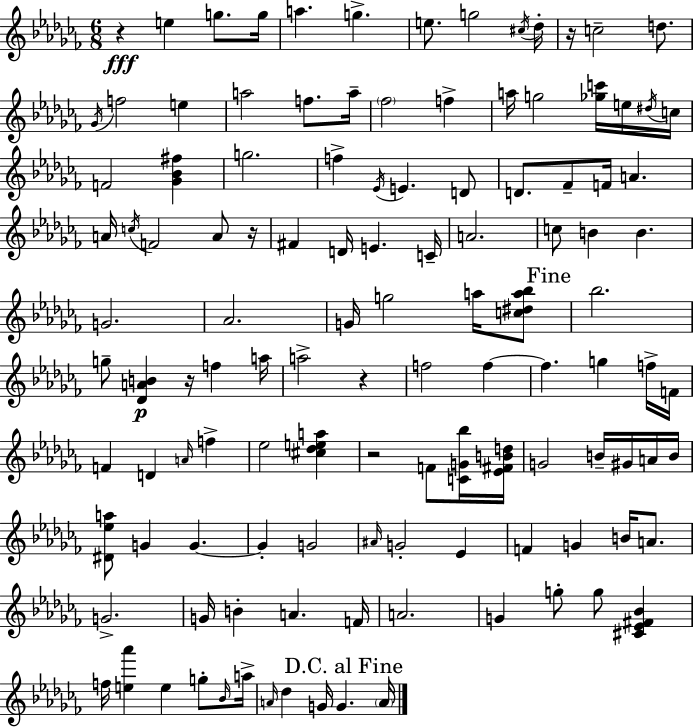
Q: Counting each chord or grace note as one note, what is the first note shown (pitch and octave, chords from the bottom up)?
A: E5